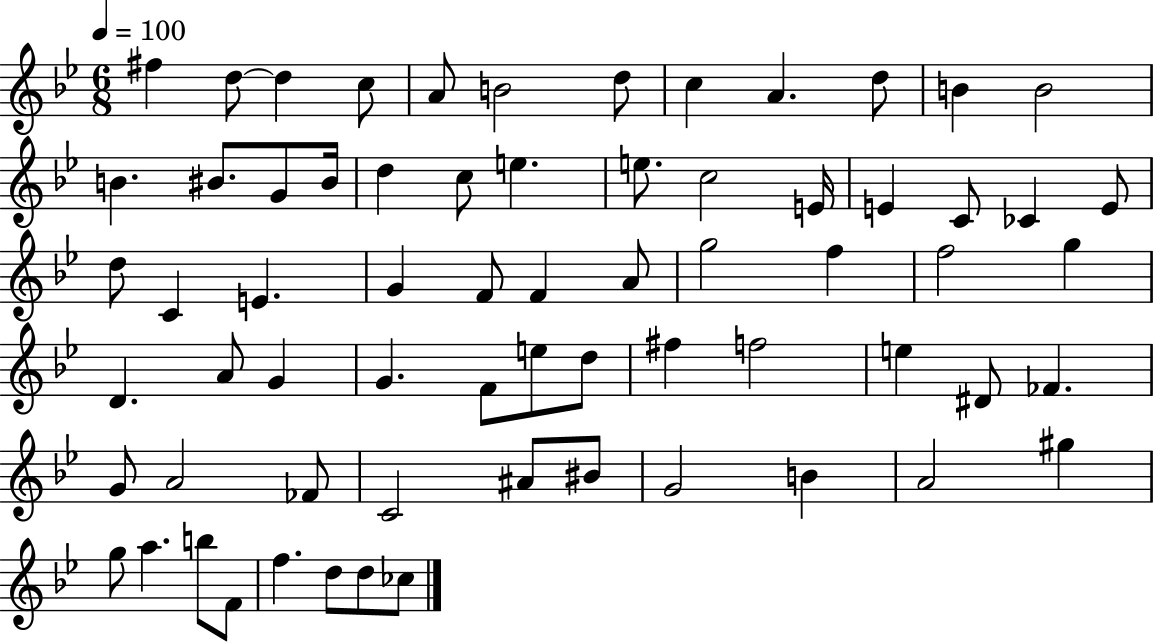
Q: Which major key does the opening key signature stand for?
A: Bb major